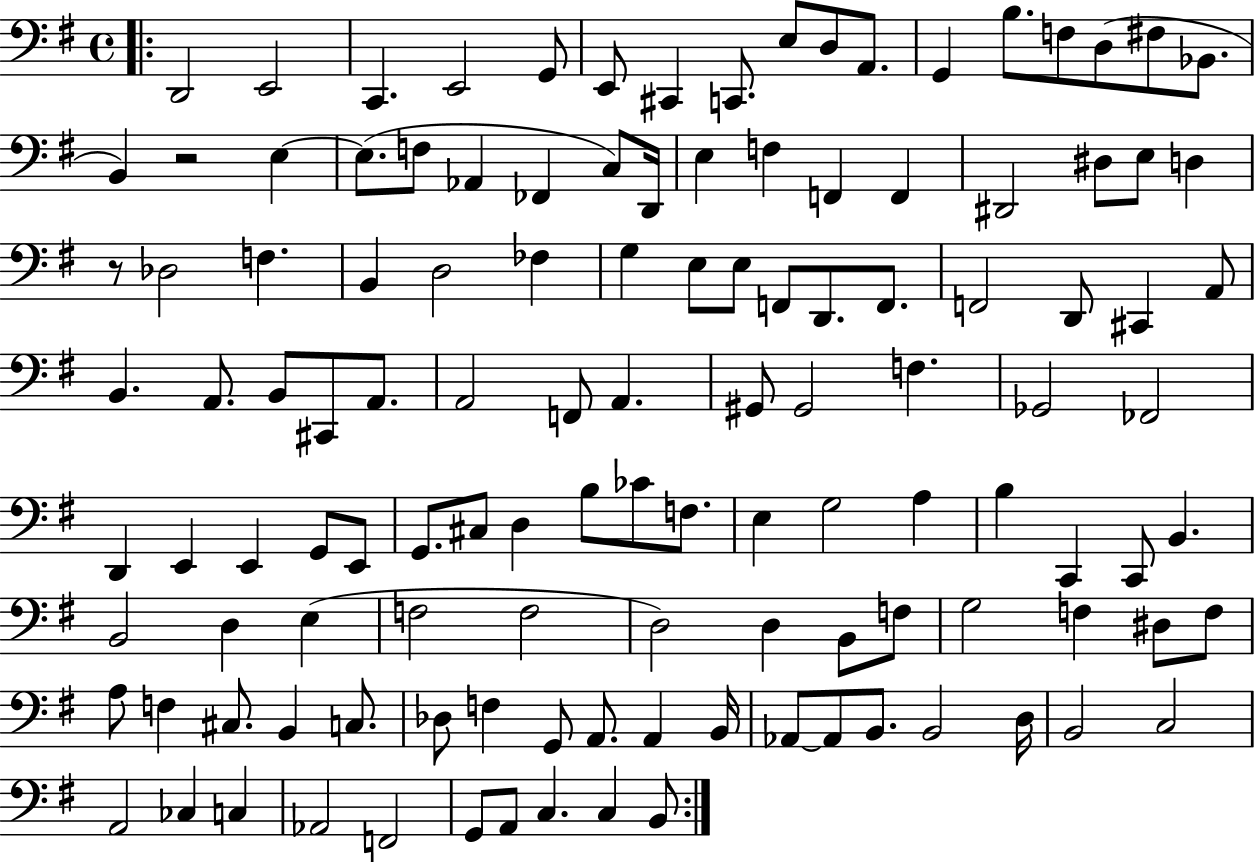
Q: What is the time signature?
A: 4/4